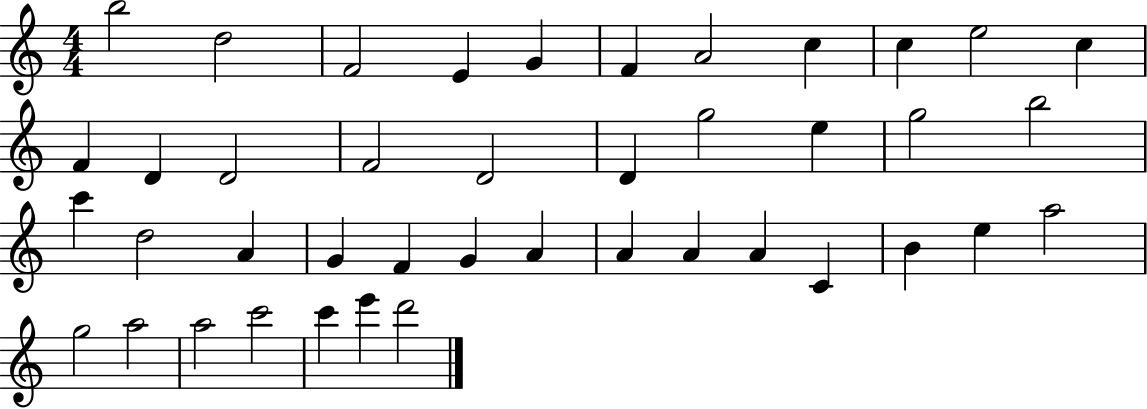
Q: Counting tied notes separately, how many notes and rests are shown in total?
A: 42